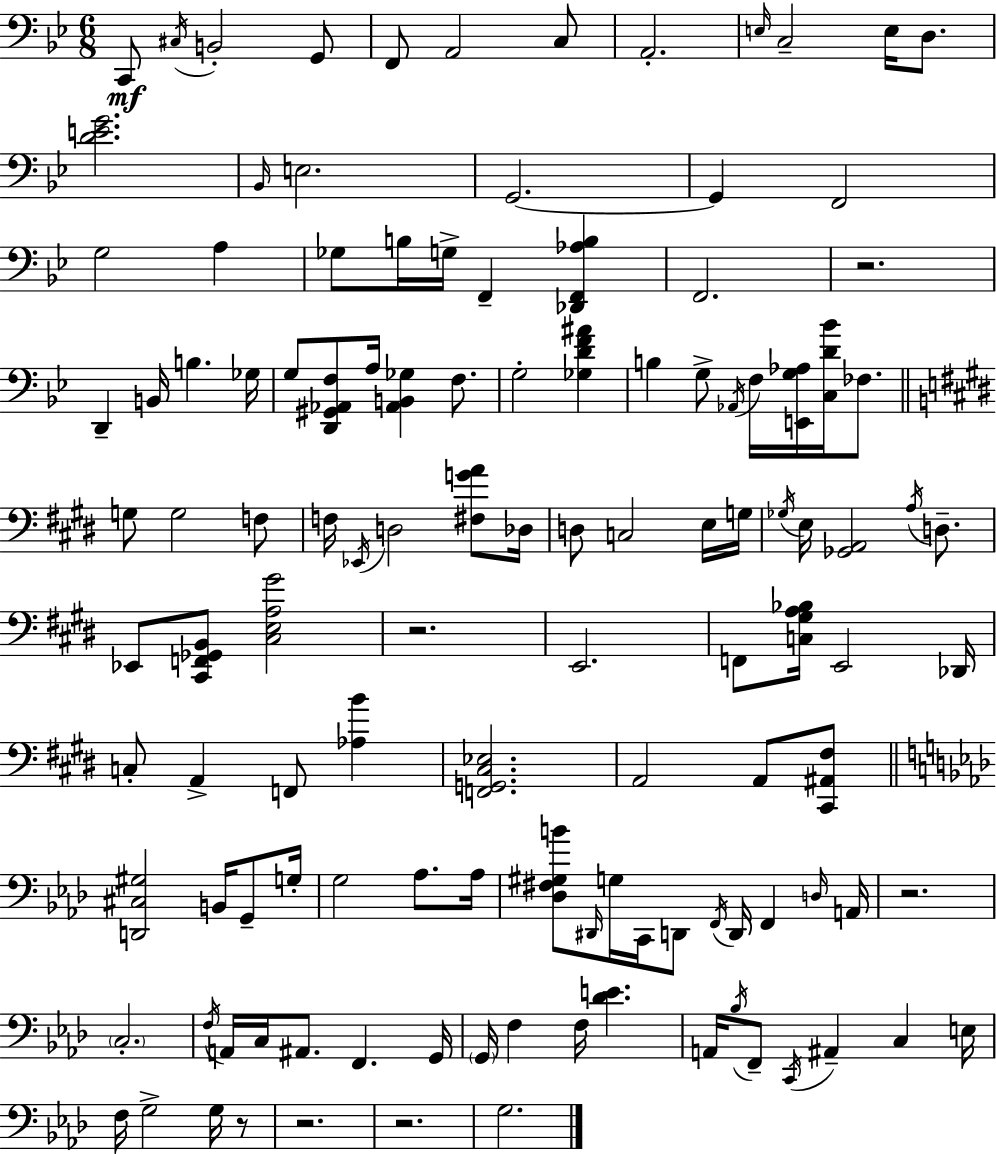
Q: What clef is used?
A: bass